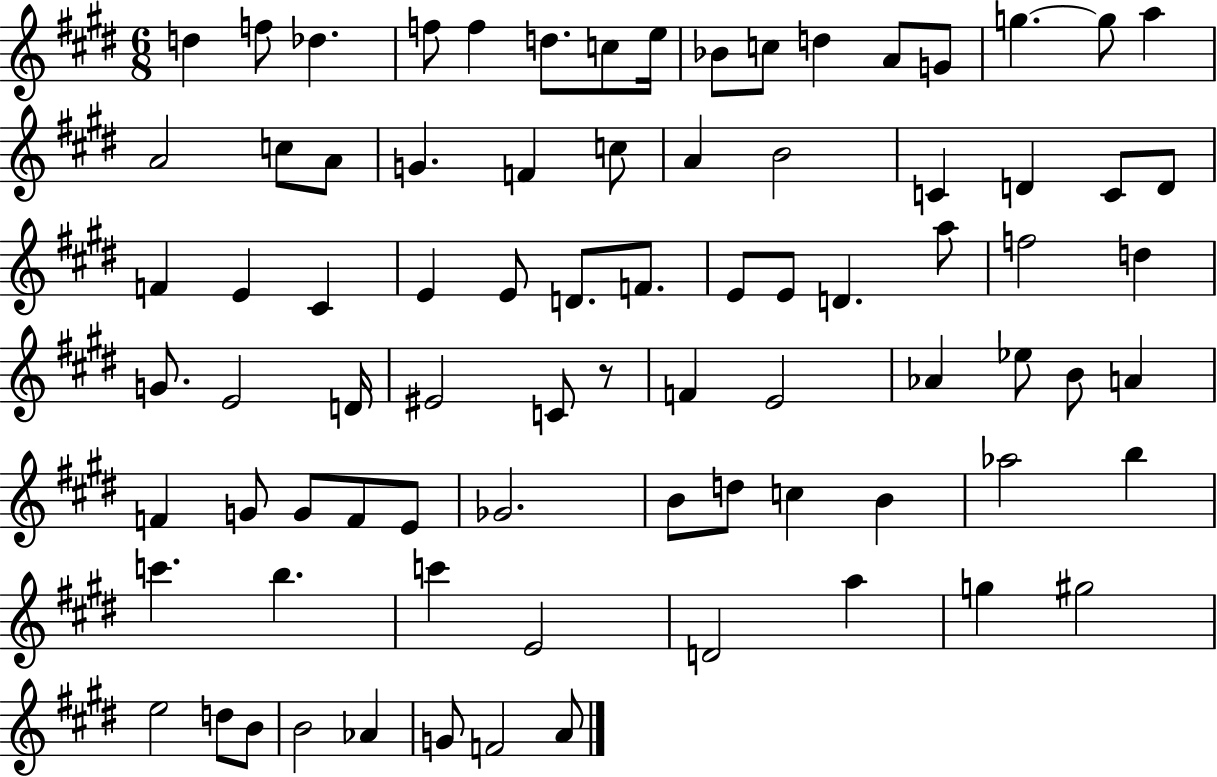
{
  \clef treble
  \numericTimeSignature
  \time 6/8
  \key e \major
  d''4 f''8 des''4. | f''8 f''4 d''8. c''8 e''16 | bes'8 c''8 d''4 a'8 g'8 | g''4.~ g''8 a''4 | \break a'2 c''8 a'8 | g'4. f'4 c''8 | a'4 b'2 | c'4 d'4 c'8 d'8 | \break f'4 e'4 cis'4 | e'4 e'8 d'8. f'8. | e'8 e'8 d'4. a''8 | f''2 d''4 | \break g'8. e'2 d'16 | eis'2 c'8 r8 | f'4 e'2 | aes'4 ees''8 b'8 a'4 | \break f'4 g'8 g'8 f'8 e'8 | ges'2. | b'8 d''8 c''4 b'4 | aes''2 b''4 | \break c'''4. b''4. | c'''4 e'2 | d'2 a''4 | g''4 gis''2 | \break e''2 d''8 b'8 | b'2 aes'4 | g'8 f'2 a'8 | \bar "|."
}